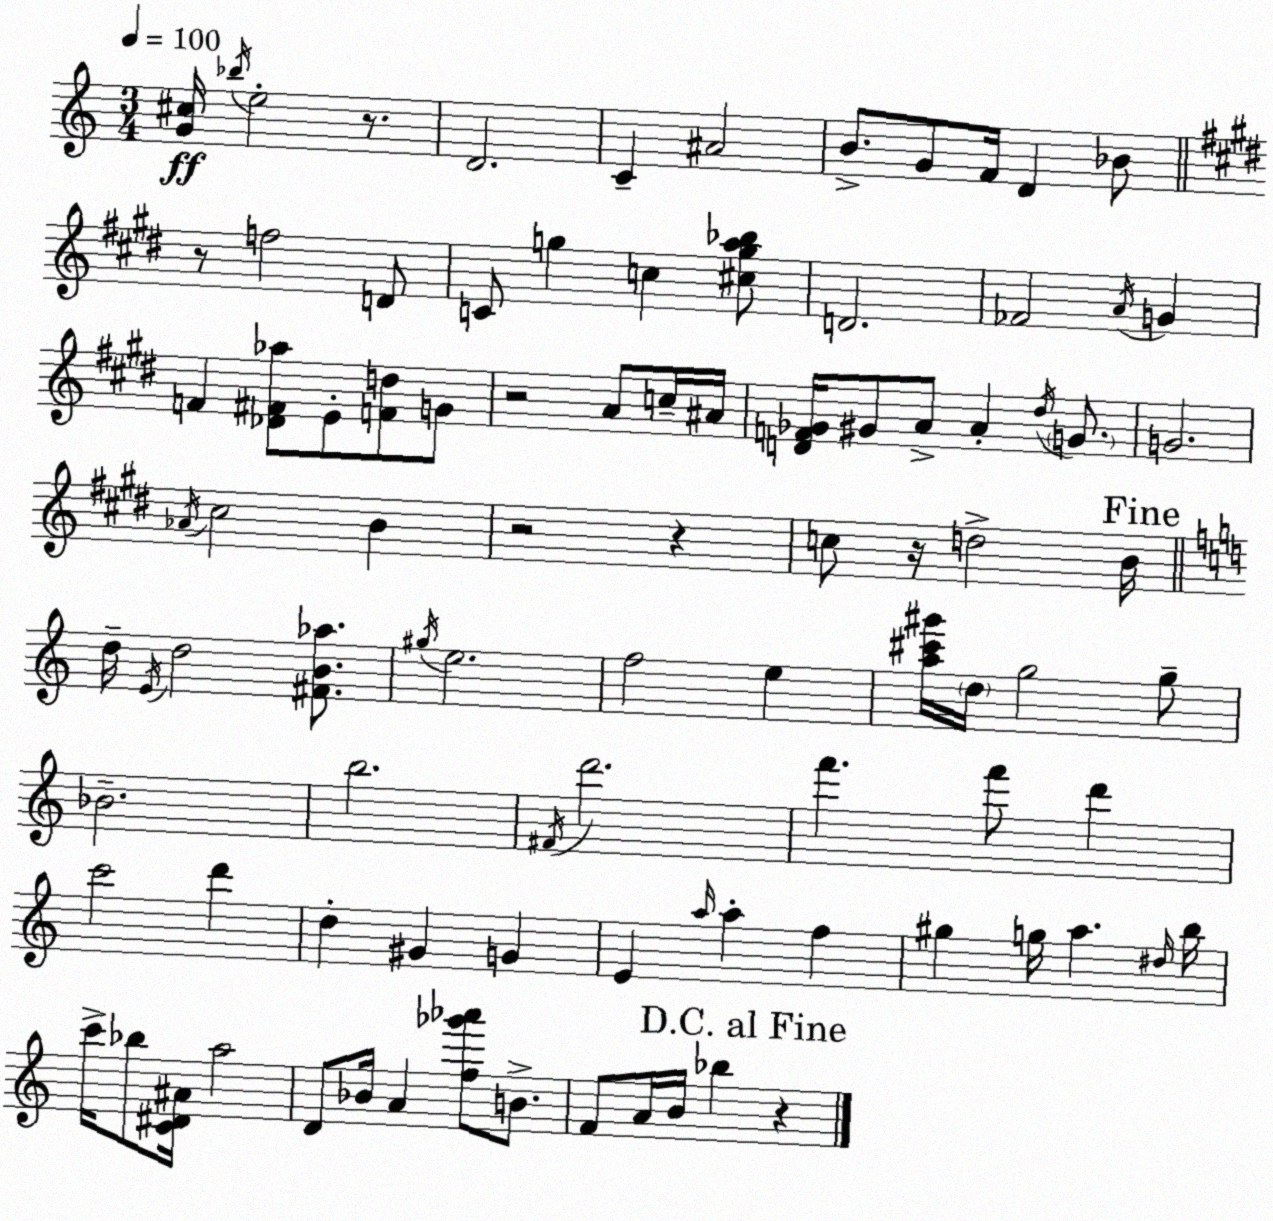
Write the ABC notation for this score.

X:1
T:
M:3/4
L:1/8
Q:1/4=100
K:C
!ff![G^c]/2 {/_b/2} .e4 z3/2 | D6 | !tenuto!C2 ^A4 | !accent!B3/2 G F/2 D2 _B ||
K:E
z =f4 =D | =C =g2 =c2 [^c=ga_b] | =D6 | _F4 {/A/2} =G2 |
=F2 [_D^F_a] .E [=F=d] =G | z4 A !tenuto!=c/2 ^A/2 | [=D=F_G]/2 ^G !accent!A .A2 {/^d/2} =G3/2 | =G6 |
{/_A/2} c4 B2 | z4 z2 | =c z/2 !accent!=d4 B/2 "^Fine"||
K:Am
!tenuto!d/2 {/E/2} d4 [^FB_a]3/2 | {/^g/2} e6 | f4 e2 | [a^c'^g']/2 d/2 =g4 !tenuto!=g |
!tenuto!_B6 | b6 | {/^F/2} d'6 | f'3 f' d'2 |
c'4 d'2 | .d2 ^G2 =G2 | E2 {a/2} .a2 f2 | ^g2 =g/2 a3 {^d/2} b/2 |
!accent!c'/2 _b [C^D^A]/2 =a4 | D _B/2 A2 [f_g'_a'] !accent!=B3/2 | F A/2 B/2 _b2 z2 "^D.C. al Fine"|]